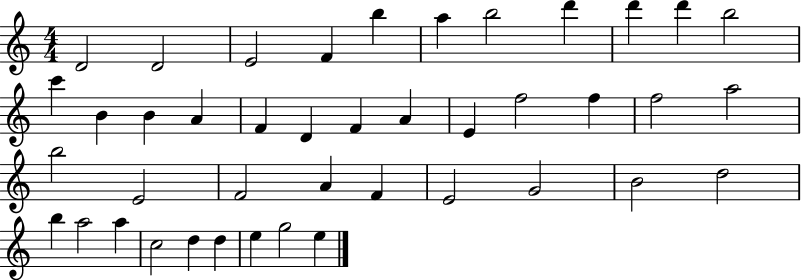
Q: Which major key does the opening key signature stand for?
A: C major